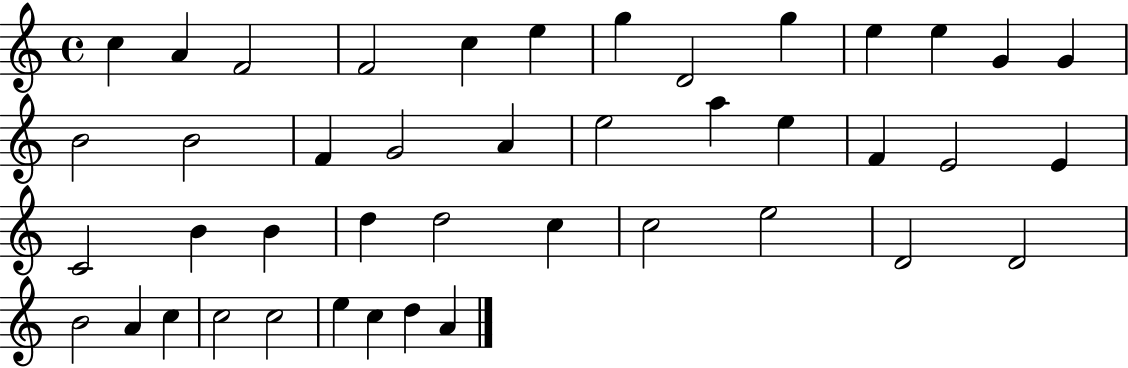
{
  \clef treble
  \time 4/4
  \defaultTimeSignature
  \key c \major
  c''4 a'4 f'2 | f'2 c''4 e''4 | g''4 d'2 g''4 | e''4 e''4 g'4 g'4 | \break b'2 b'2 | f'4 g'2 a'4 | e''2 a''4 e''4 | f'4 e'2 e'4 | \break c'2 b'4 b'4 | d''4 d''2 c''4 | c''2 e''2 | d'2 d'2 | \break b'2 a'4 c''4 | c''2 c''2 | e''4 c''4 d''4 a'4 | \bar "|."
}